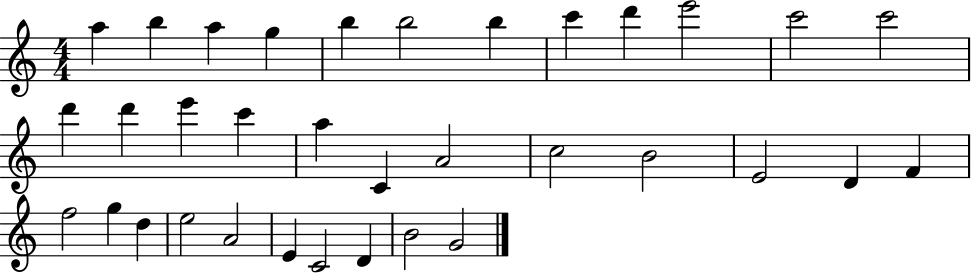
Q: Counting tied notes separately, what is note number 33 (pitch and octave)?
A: B4